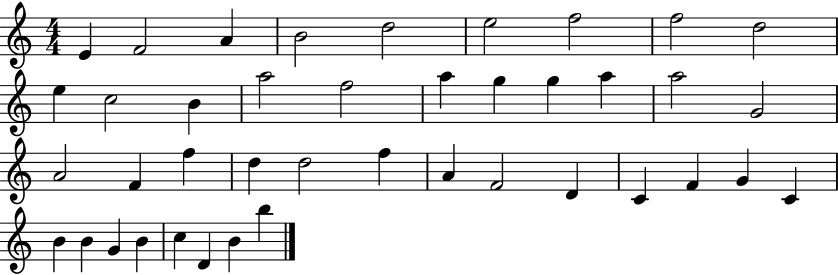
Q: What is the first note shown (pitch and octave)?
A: E4